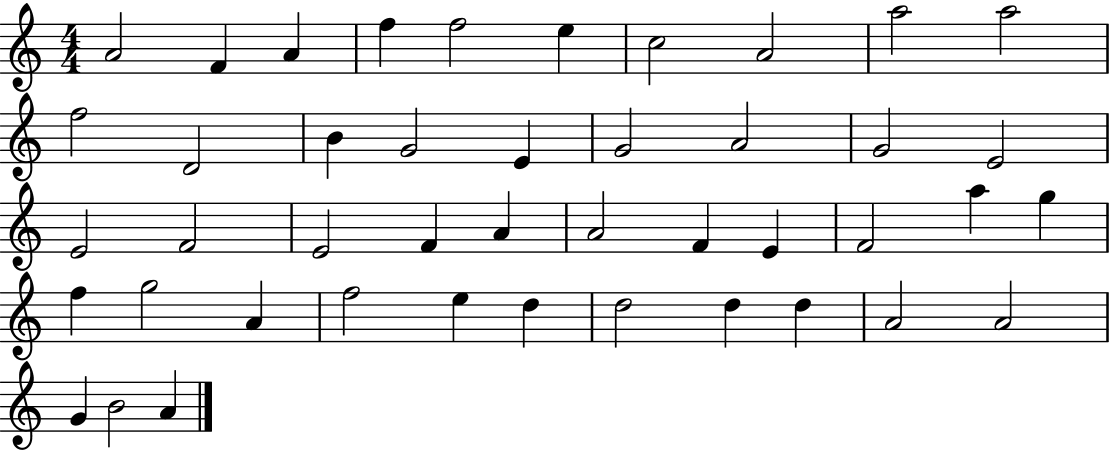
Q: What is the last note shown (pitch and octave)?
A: A4